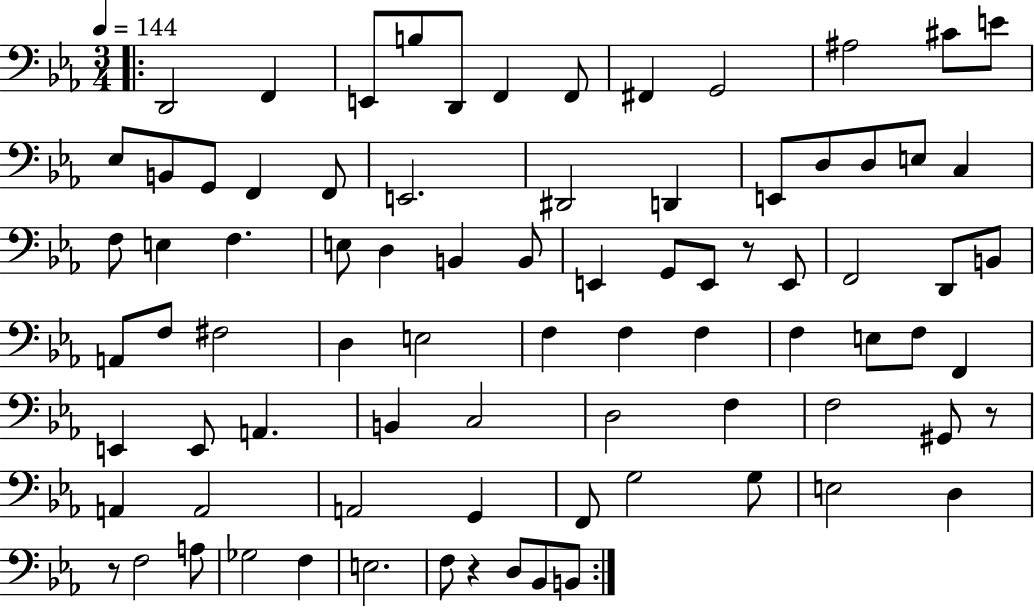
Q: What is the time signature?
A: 3/4